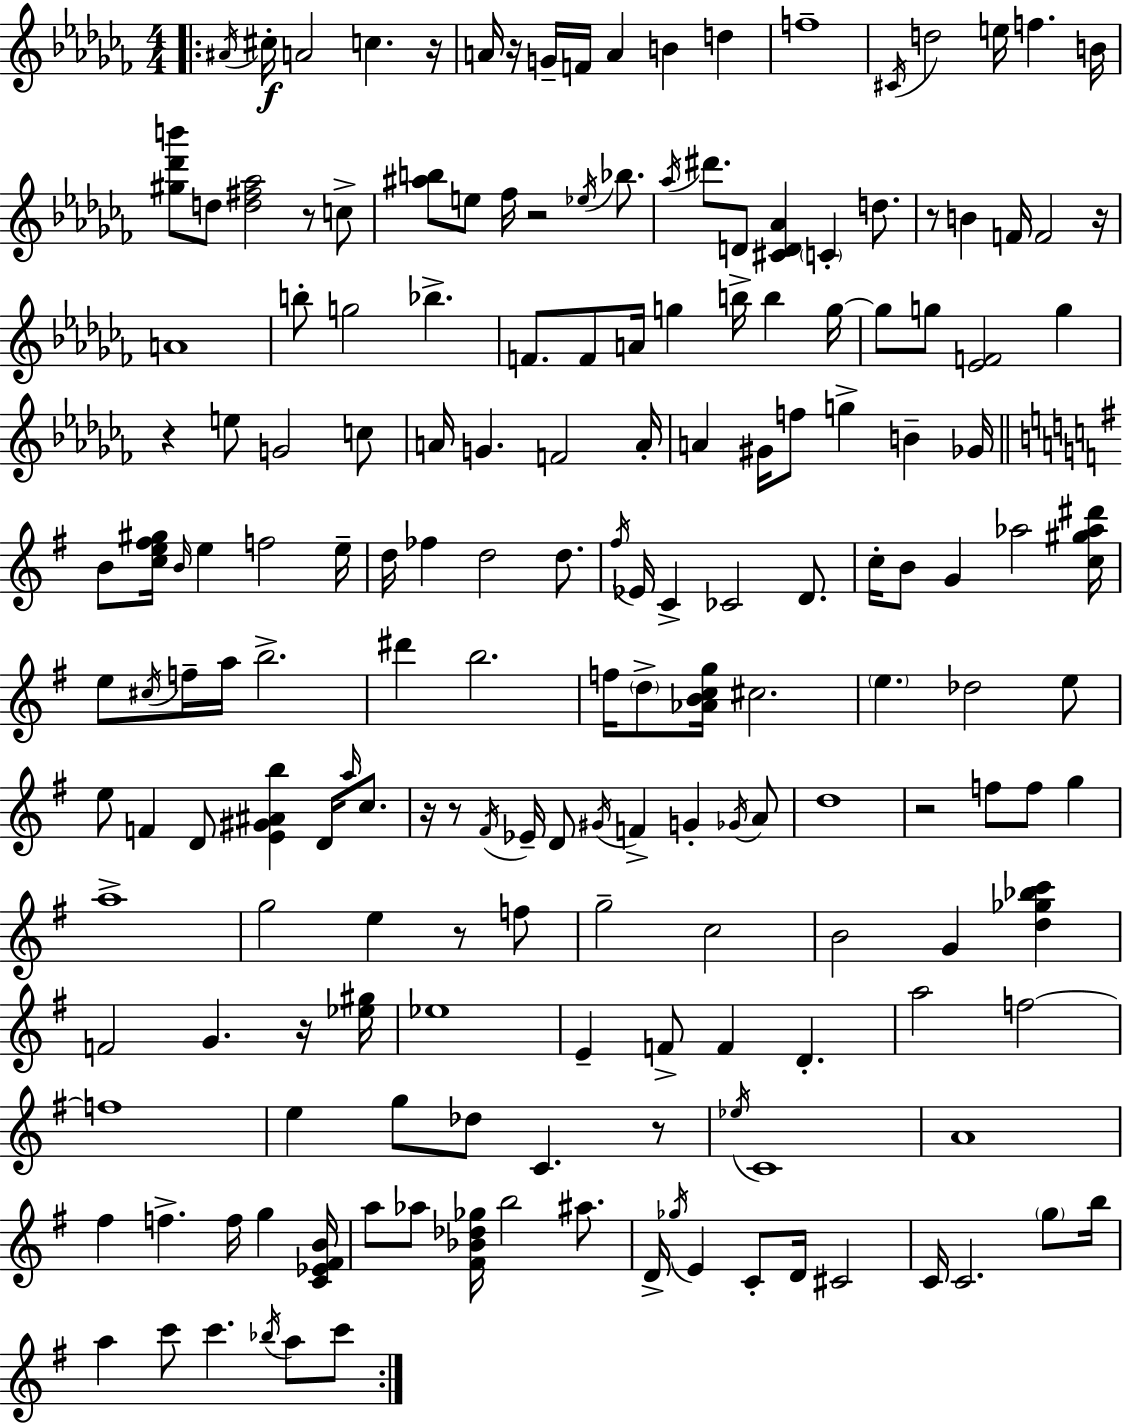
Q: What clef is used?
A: treble